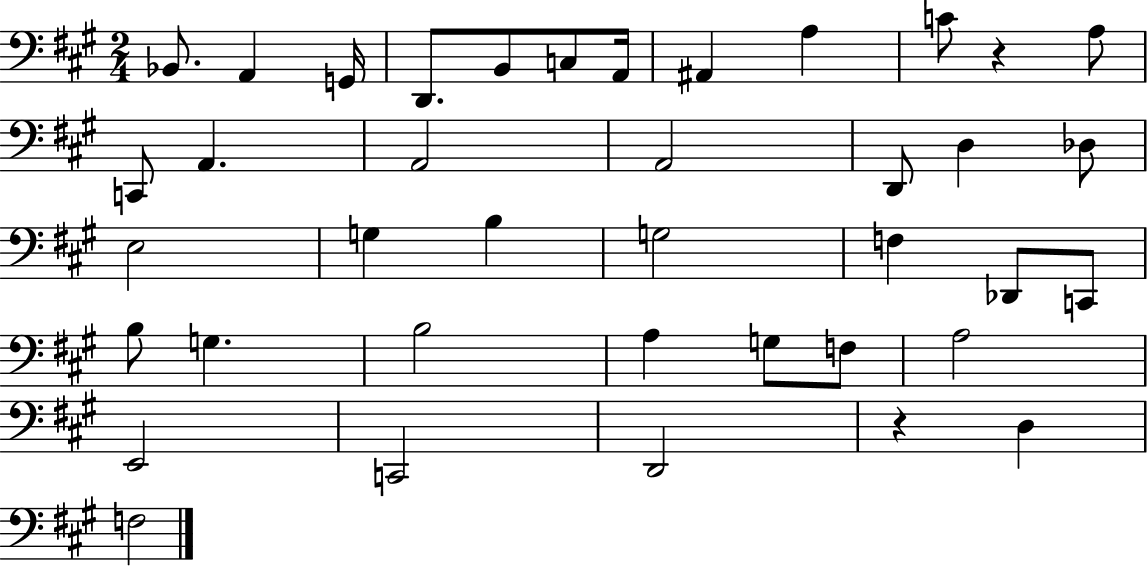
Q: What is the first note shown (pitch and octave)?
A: Bb2